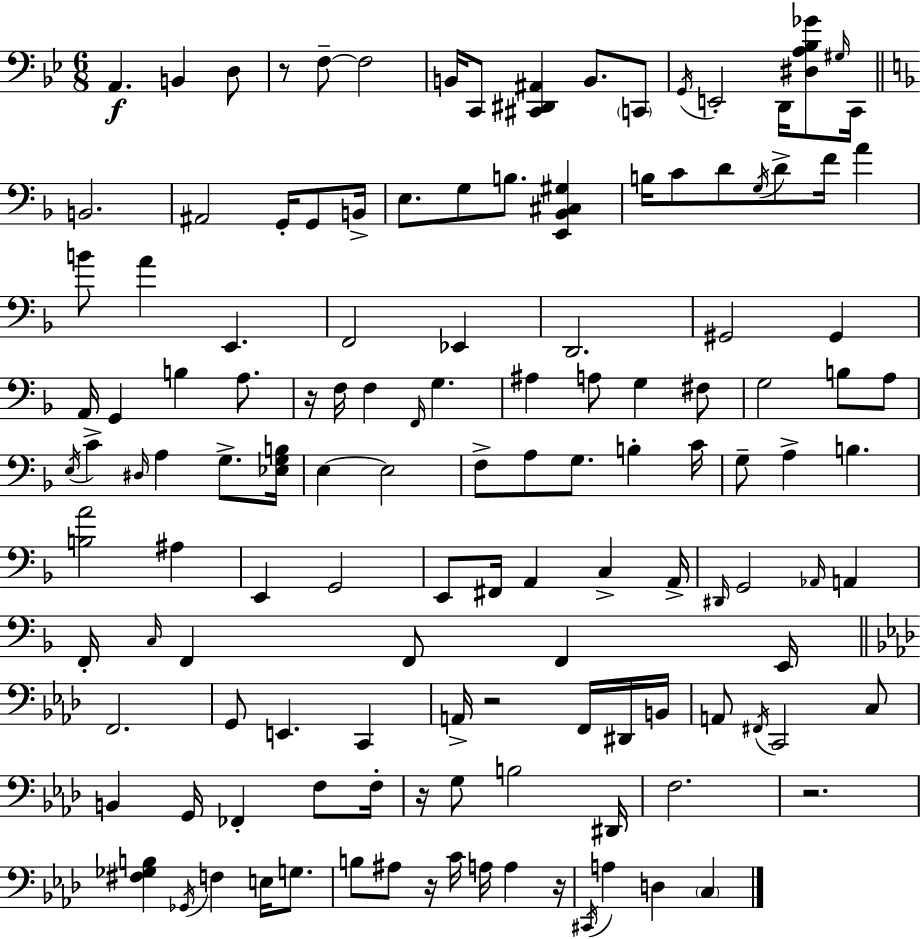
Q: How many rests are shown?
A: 7